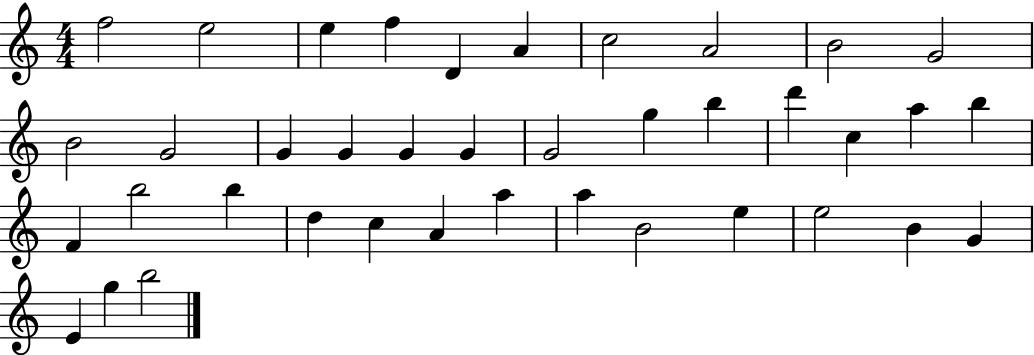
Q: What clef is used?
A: treble